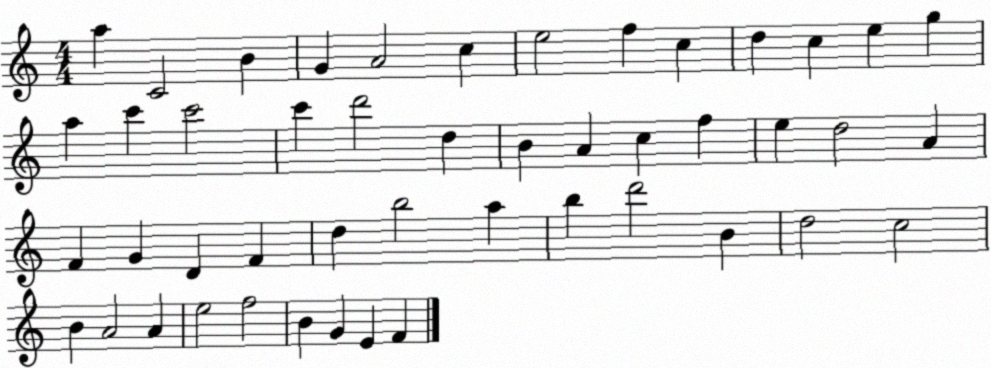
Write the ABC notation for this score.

X:1
T:
M:4/4
L:1/8
K:C
a2 C4 B2 | G2 A4 c2 | e4 f2 c2 | d2 c2 e2 g2 |
a2 c'2 c'4 | c'2 d'4 d2 | B2 A2 c2 f2 | e2 d4 A2 |
F2 G2 D2 F2 | d2 b4 a2 | b2 d'4 B2 | d4 c4 |
B2 A4 A2 | e4 f4 | B2 G2 E2 F2 |]